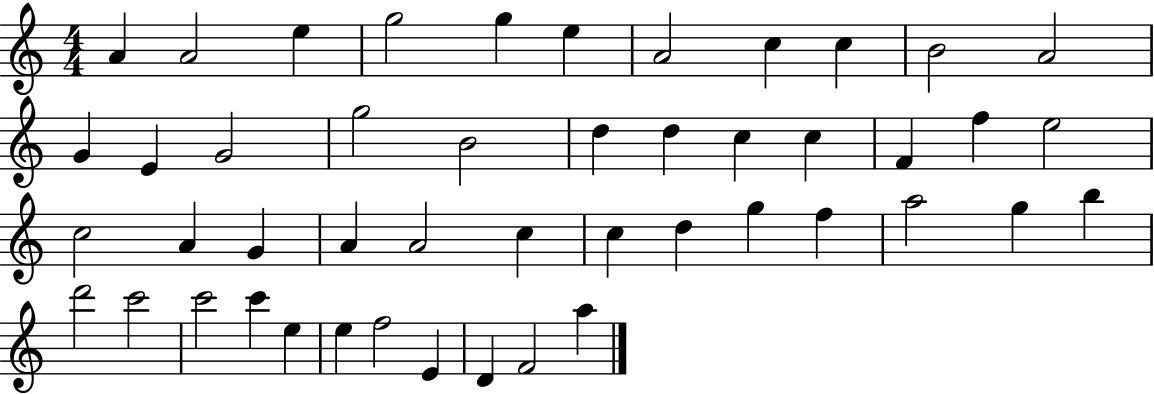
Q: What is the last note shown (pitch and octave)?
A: A5